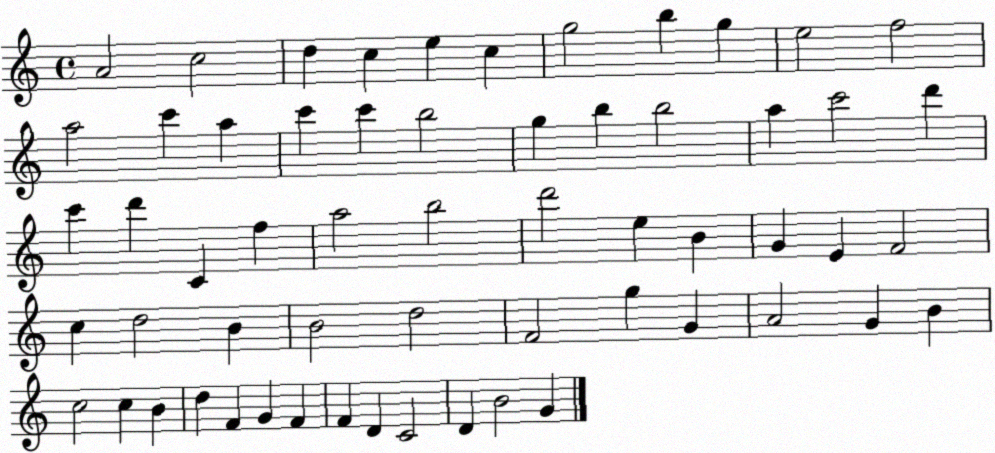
X:1
T:
M:C
L:1/8
K:C
A4 c4 | d2 c2 e2 c2 | g4 b2 g2 | e4 f4 |
a4 c'2 a2 | c'2 c'2 b4 | g2 b2 b4 | a2 c'4 d'2 |
c'2 d'2 C2 f2 | a4 b4 | d'4 e2 B2 | G2 E2 F4 |
c2 d4 B2 | B4 d4 | F4 g2 G2 | A4 G2 B2 |
c4 c2 B2 | d2 F2 G2 F2 | F2 D2 C4 | D2 B4 G2 |]